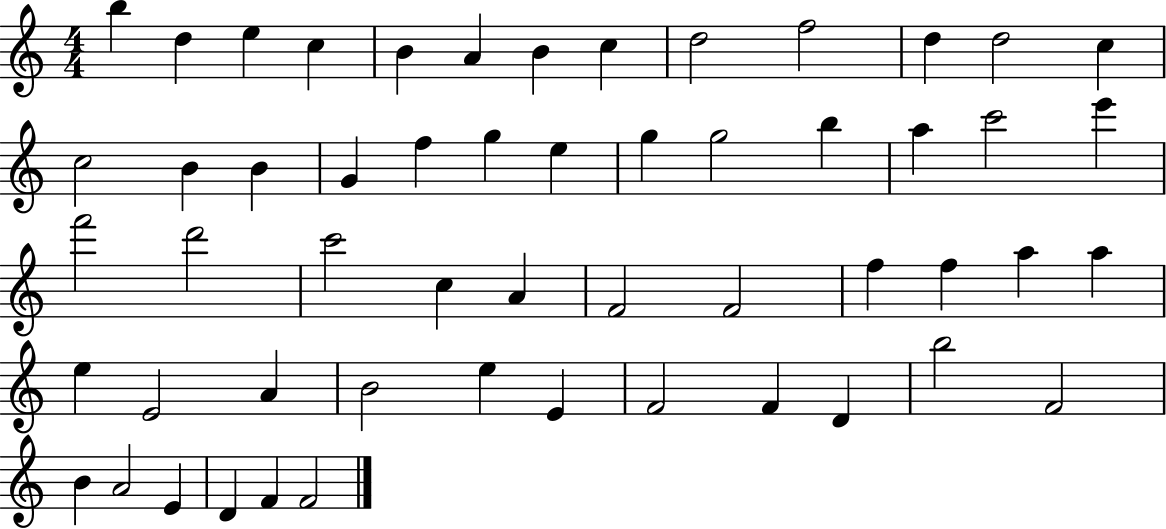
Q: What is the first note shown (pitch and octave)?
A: B5